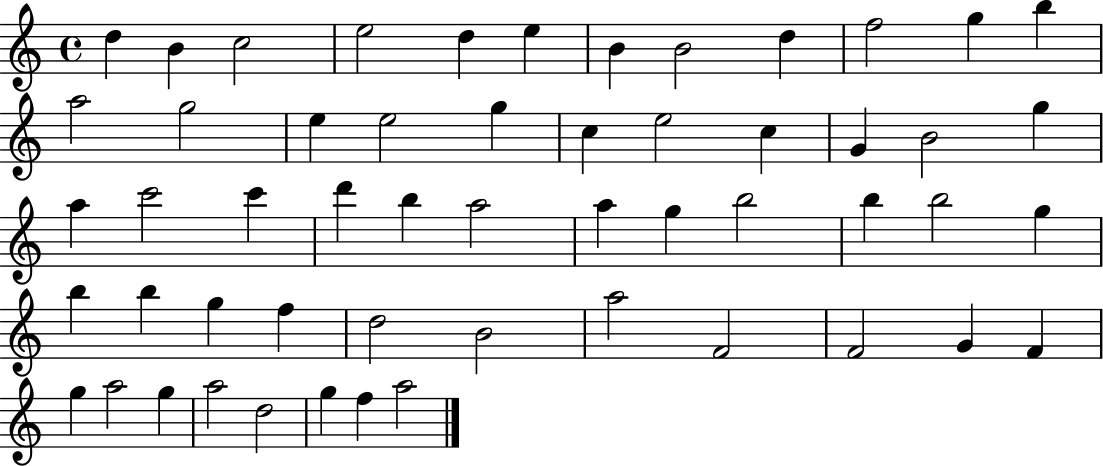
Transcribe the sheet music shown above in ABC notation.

X:1
T:
M:C
L:1/8
K:C
d2 B2 c4 | e4 d2 e2 | B2 B4 d2 | f4 g2 b2 |
a4 g4 | e2 e4 g2 | c2 e4 c2 | G2 B4 g2 |
a2 c'4 c'2 | d'2 b2 a4 | a2 g2 b4 | b2 b4 g2 |
b2 b2 g2 f2 | d4 B4 | a4 F4 | F4 G2 F2 |
g2 a4 g2 | a4 d4 | g2 f2 a4 |]